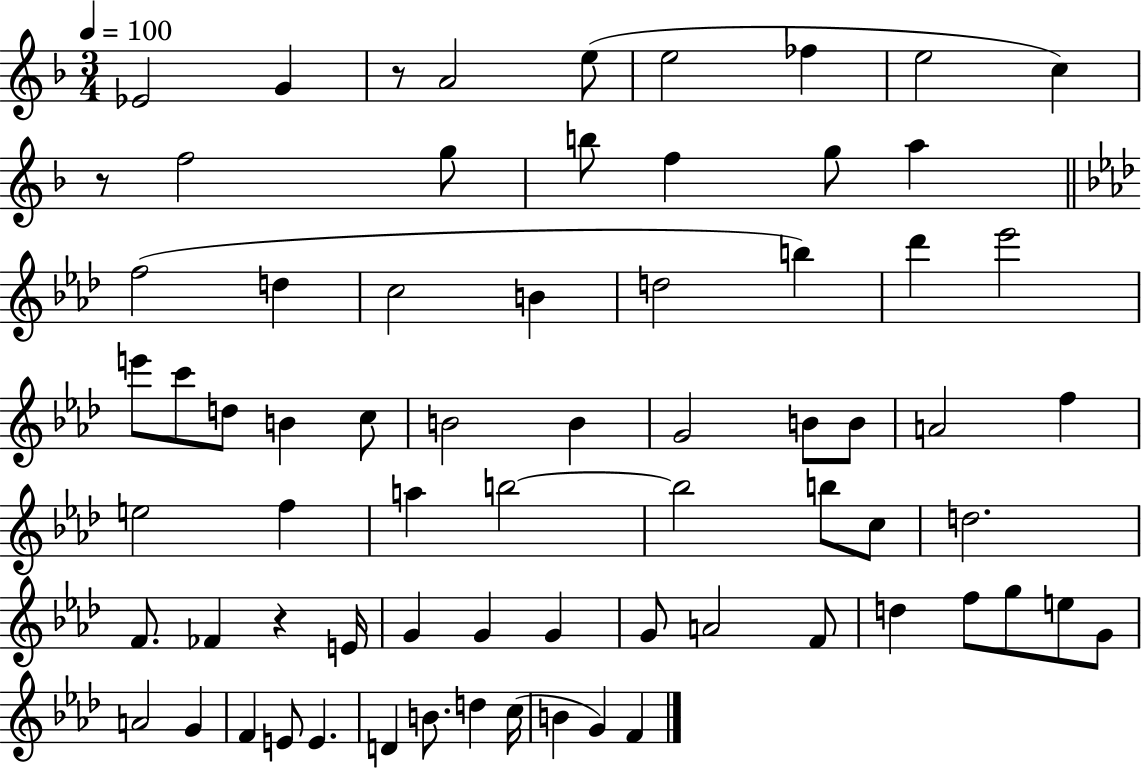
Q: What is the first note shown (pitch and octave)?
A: Eb4